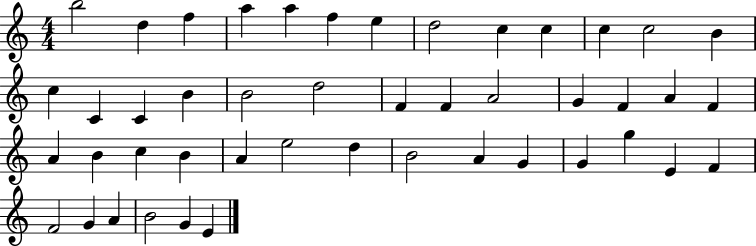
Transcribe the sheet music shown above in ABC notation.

X:1
T:
M:4/4
L:1/8
K:C
b4 d2 f2 | a2 a2 f2 e2 | d4 c2 c2 | c2 c4 B2 |
c2 C2 C2 B2 | B4 d4 | F2 F2 A4 | G2 F2 A2 F2 |
A2 B2 c2 B2 | A2 e4 d2 | B4 A2 G2 | G2 g2 E2 F2 |
F4 G2 A2 | B4 G2 E2 |]